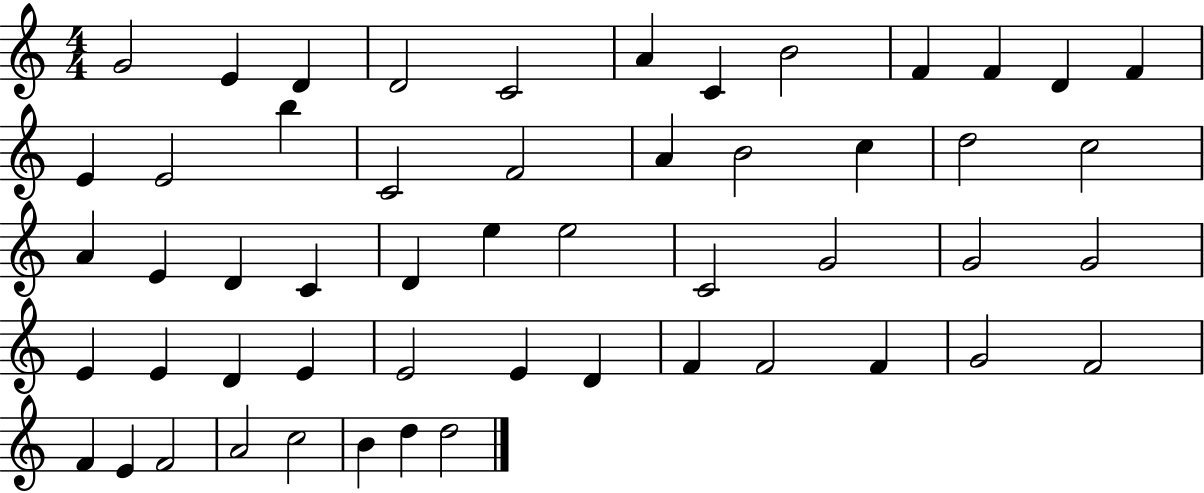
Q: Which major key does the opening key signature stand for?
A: C major